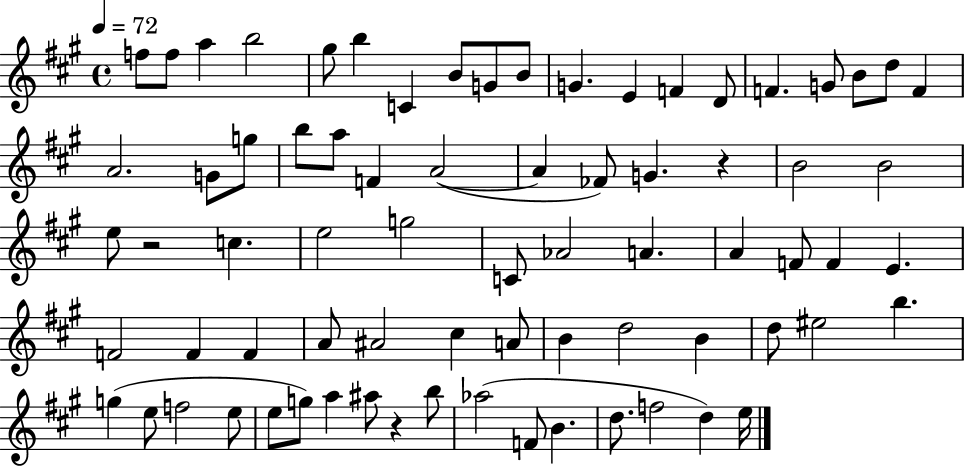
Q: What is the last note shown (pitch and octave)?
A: E5